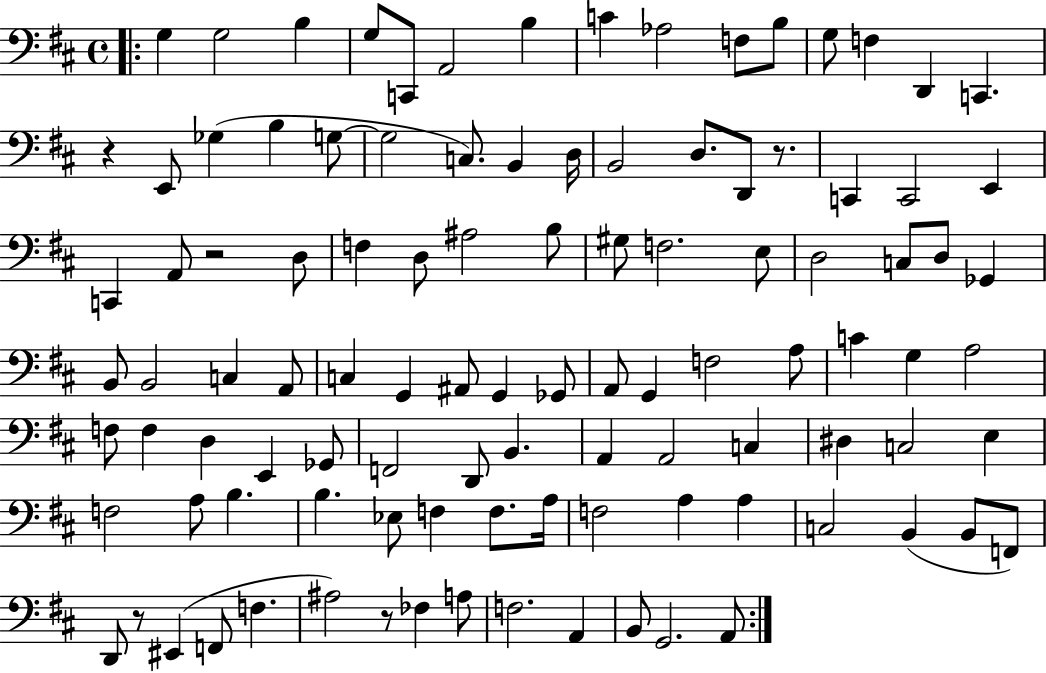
X:1
T:
M:C
L:1/8
K:D clef=bass
|: G,2 G,4 B,2 | G, =C,, A,,4 B,2 | =C2 _A,4 =F, B, | G, =F,2 D,,2 =C,,3 |
z2 E,, (_G,2 B,2 =G,- | G,4 =C,3/2) B,,2 D,/2 | B,,4 D,3/2 D,, z3/2 | =C,,2 =C,,4 E,,2 |
=C,,2 A,, z4 D, | =F,2 D, ^A,4 B, | ^G, =F,6 E, | D,4 =C, D, _G,,2 |
B,, B,,4 =C,2 A,, | =C,2 G,,2 ^A,, G,,2 _G,, | A,, G,,2 =F,4 A, | =C2 G,2 A,4 |
=F, =F,2 D,2 E,,2 _G,, | =F,,4 D,, B,,3 | A,,2 A,,4 =C,2 | ^D,2 =C,4 E,2 |
=F,4 A, B,3 | B,3 _E, =F,2 =F,3/2 A,/2 | =F,4 A,2 A,2 | =C,4 (B,,2 B,, =F,,) |
D,, z (^E,,2 =F,, =F,3 | ^A,4) z _F,2 =A, | =F,6 A,,2 | B,, G,,6 A,, :|